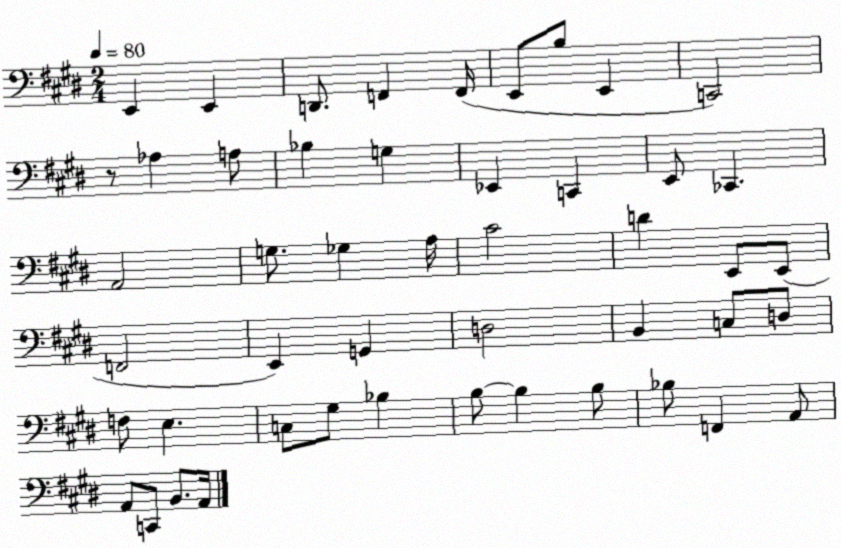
X:1
T:
M:2/4
L:1/8
Q:1/4=80
K:E clef=bass
E,,2 E,,2 | =D,,3/2 =F,,2 (=F,,/2 | E,, B, E,,2 | =C,,4) |
z _A,2 =A, | _B,2 =G,2 | _E,,2 =C,,2 | E,, _C,,3 |
A,,4 | =G,3/2 _G,2 A,/2 | C4 | =D2 E,, (E,, |
=F,,4 | E,,2) =G,,2 | =D,4 | B,,2 =C, =D, |
=F, E,3 | =C, G, _B,2 | B,- B,2 B, | _B, =F,,2 A,, |
A,, =C,, B,,3/2 A,,/2 |]